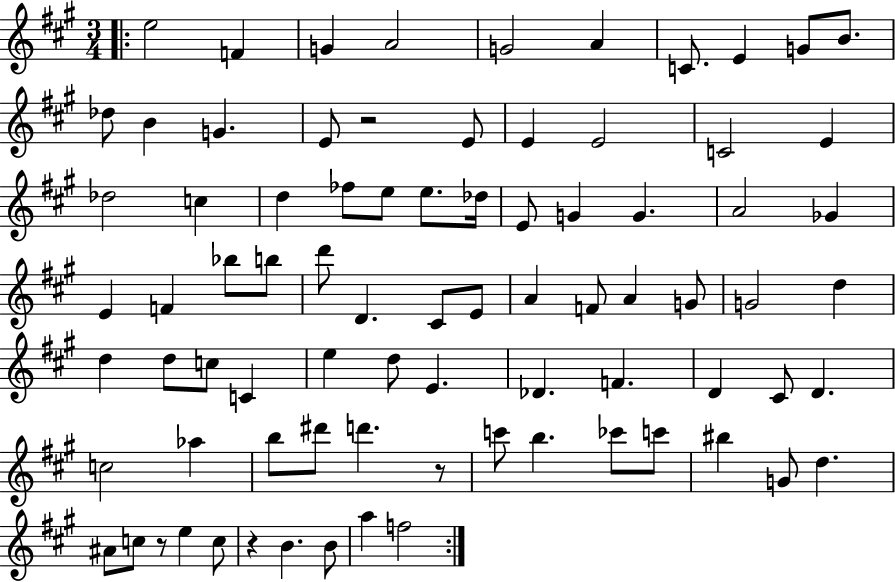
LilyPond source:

{
  \clef treble
  \numericTimeSignature
  \time 3/4
  \key a \major
  \repeat volta 2 { \bar ".|:" e''2 f'4 | g'4 a'2 | g'2 a'4 | c'8. e'4 g'8 b'8. | \break des''8 b'4 g'4. | e'8 r2 e'8 | e'4 e'2 | c'2 e'4 | \break des''2 c''4 | d''4 fes''8 e''8 e''8. des''16 | e'8 g'4 g'4. | a'2 ges'4 | \break e'4 f'4 bes''8 b''8 | d'''8 d'4. cis'8 e'8 | a'4 f'8 a'4 g'8 | g'2 d''4 | \break d''4 d''8 c''8 c'4 | e''4 d''8 e'4. | des'4. f'4. | d'4 cis'8 d'4. | \break c''2 aes''4 | b''8 dis'''8 d'''4. r8 | c'''8 b''4. ces'''8 c'''8 | bis''4 g'8 d''4. | \break ais'8 c''8 r8 e''4 c''8 | r4 b'4. b'8 | a''4 f''2 | }
}